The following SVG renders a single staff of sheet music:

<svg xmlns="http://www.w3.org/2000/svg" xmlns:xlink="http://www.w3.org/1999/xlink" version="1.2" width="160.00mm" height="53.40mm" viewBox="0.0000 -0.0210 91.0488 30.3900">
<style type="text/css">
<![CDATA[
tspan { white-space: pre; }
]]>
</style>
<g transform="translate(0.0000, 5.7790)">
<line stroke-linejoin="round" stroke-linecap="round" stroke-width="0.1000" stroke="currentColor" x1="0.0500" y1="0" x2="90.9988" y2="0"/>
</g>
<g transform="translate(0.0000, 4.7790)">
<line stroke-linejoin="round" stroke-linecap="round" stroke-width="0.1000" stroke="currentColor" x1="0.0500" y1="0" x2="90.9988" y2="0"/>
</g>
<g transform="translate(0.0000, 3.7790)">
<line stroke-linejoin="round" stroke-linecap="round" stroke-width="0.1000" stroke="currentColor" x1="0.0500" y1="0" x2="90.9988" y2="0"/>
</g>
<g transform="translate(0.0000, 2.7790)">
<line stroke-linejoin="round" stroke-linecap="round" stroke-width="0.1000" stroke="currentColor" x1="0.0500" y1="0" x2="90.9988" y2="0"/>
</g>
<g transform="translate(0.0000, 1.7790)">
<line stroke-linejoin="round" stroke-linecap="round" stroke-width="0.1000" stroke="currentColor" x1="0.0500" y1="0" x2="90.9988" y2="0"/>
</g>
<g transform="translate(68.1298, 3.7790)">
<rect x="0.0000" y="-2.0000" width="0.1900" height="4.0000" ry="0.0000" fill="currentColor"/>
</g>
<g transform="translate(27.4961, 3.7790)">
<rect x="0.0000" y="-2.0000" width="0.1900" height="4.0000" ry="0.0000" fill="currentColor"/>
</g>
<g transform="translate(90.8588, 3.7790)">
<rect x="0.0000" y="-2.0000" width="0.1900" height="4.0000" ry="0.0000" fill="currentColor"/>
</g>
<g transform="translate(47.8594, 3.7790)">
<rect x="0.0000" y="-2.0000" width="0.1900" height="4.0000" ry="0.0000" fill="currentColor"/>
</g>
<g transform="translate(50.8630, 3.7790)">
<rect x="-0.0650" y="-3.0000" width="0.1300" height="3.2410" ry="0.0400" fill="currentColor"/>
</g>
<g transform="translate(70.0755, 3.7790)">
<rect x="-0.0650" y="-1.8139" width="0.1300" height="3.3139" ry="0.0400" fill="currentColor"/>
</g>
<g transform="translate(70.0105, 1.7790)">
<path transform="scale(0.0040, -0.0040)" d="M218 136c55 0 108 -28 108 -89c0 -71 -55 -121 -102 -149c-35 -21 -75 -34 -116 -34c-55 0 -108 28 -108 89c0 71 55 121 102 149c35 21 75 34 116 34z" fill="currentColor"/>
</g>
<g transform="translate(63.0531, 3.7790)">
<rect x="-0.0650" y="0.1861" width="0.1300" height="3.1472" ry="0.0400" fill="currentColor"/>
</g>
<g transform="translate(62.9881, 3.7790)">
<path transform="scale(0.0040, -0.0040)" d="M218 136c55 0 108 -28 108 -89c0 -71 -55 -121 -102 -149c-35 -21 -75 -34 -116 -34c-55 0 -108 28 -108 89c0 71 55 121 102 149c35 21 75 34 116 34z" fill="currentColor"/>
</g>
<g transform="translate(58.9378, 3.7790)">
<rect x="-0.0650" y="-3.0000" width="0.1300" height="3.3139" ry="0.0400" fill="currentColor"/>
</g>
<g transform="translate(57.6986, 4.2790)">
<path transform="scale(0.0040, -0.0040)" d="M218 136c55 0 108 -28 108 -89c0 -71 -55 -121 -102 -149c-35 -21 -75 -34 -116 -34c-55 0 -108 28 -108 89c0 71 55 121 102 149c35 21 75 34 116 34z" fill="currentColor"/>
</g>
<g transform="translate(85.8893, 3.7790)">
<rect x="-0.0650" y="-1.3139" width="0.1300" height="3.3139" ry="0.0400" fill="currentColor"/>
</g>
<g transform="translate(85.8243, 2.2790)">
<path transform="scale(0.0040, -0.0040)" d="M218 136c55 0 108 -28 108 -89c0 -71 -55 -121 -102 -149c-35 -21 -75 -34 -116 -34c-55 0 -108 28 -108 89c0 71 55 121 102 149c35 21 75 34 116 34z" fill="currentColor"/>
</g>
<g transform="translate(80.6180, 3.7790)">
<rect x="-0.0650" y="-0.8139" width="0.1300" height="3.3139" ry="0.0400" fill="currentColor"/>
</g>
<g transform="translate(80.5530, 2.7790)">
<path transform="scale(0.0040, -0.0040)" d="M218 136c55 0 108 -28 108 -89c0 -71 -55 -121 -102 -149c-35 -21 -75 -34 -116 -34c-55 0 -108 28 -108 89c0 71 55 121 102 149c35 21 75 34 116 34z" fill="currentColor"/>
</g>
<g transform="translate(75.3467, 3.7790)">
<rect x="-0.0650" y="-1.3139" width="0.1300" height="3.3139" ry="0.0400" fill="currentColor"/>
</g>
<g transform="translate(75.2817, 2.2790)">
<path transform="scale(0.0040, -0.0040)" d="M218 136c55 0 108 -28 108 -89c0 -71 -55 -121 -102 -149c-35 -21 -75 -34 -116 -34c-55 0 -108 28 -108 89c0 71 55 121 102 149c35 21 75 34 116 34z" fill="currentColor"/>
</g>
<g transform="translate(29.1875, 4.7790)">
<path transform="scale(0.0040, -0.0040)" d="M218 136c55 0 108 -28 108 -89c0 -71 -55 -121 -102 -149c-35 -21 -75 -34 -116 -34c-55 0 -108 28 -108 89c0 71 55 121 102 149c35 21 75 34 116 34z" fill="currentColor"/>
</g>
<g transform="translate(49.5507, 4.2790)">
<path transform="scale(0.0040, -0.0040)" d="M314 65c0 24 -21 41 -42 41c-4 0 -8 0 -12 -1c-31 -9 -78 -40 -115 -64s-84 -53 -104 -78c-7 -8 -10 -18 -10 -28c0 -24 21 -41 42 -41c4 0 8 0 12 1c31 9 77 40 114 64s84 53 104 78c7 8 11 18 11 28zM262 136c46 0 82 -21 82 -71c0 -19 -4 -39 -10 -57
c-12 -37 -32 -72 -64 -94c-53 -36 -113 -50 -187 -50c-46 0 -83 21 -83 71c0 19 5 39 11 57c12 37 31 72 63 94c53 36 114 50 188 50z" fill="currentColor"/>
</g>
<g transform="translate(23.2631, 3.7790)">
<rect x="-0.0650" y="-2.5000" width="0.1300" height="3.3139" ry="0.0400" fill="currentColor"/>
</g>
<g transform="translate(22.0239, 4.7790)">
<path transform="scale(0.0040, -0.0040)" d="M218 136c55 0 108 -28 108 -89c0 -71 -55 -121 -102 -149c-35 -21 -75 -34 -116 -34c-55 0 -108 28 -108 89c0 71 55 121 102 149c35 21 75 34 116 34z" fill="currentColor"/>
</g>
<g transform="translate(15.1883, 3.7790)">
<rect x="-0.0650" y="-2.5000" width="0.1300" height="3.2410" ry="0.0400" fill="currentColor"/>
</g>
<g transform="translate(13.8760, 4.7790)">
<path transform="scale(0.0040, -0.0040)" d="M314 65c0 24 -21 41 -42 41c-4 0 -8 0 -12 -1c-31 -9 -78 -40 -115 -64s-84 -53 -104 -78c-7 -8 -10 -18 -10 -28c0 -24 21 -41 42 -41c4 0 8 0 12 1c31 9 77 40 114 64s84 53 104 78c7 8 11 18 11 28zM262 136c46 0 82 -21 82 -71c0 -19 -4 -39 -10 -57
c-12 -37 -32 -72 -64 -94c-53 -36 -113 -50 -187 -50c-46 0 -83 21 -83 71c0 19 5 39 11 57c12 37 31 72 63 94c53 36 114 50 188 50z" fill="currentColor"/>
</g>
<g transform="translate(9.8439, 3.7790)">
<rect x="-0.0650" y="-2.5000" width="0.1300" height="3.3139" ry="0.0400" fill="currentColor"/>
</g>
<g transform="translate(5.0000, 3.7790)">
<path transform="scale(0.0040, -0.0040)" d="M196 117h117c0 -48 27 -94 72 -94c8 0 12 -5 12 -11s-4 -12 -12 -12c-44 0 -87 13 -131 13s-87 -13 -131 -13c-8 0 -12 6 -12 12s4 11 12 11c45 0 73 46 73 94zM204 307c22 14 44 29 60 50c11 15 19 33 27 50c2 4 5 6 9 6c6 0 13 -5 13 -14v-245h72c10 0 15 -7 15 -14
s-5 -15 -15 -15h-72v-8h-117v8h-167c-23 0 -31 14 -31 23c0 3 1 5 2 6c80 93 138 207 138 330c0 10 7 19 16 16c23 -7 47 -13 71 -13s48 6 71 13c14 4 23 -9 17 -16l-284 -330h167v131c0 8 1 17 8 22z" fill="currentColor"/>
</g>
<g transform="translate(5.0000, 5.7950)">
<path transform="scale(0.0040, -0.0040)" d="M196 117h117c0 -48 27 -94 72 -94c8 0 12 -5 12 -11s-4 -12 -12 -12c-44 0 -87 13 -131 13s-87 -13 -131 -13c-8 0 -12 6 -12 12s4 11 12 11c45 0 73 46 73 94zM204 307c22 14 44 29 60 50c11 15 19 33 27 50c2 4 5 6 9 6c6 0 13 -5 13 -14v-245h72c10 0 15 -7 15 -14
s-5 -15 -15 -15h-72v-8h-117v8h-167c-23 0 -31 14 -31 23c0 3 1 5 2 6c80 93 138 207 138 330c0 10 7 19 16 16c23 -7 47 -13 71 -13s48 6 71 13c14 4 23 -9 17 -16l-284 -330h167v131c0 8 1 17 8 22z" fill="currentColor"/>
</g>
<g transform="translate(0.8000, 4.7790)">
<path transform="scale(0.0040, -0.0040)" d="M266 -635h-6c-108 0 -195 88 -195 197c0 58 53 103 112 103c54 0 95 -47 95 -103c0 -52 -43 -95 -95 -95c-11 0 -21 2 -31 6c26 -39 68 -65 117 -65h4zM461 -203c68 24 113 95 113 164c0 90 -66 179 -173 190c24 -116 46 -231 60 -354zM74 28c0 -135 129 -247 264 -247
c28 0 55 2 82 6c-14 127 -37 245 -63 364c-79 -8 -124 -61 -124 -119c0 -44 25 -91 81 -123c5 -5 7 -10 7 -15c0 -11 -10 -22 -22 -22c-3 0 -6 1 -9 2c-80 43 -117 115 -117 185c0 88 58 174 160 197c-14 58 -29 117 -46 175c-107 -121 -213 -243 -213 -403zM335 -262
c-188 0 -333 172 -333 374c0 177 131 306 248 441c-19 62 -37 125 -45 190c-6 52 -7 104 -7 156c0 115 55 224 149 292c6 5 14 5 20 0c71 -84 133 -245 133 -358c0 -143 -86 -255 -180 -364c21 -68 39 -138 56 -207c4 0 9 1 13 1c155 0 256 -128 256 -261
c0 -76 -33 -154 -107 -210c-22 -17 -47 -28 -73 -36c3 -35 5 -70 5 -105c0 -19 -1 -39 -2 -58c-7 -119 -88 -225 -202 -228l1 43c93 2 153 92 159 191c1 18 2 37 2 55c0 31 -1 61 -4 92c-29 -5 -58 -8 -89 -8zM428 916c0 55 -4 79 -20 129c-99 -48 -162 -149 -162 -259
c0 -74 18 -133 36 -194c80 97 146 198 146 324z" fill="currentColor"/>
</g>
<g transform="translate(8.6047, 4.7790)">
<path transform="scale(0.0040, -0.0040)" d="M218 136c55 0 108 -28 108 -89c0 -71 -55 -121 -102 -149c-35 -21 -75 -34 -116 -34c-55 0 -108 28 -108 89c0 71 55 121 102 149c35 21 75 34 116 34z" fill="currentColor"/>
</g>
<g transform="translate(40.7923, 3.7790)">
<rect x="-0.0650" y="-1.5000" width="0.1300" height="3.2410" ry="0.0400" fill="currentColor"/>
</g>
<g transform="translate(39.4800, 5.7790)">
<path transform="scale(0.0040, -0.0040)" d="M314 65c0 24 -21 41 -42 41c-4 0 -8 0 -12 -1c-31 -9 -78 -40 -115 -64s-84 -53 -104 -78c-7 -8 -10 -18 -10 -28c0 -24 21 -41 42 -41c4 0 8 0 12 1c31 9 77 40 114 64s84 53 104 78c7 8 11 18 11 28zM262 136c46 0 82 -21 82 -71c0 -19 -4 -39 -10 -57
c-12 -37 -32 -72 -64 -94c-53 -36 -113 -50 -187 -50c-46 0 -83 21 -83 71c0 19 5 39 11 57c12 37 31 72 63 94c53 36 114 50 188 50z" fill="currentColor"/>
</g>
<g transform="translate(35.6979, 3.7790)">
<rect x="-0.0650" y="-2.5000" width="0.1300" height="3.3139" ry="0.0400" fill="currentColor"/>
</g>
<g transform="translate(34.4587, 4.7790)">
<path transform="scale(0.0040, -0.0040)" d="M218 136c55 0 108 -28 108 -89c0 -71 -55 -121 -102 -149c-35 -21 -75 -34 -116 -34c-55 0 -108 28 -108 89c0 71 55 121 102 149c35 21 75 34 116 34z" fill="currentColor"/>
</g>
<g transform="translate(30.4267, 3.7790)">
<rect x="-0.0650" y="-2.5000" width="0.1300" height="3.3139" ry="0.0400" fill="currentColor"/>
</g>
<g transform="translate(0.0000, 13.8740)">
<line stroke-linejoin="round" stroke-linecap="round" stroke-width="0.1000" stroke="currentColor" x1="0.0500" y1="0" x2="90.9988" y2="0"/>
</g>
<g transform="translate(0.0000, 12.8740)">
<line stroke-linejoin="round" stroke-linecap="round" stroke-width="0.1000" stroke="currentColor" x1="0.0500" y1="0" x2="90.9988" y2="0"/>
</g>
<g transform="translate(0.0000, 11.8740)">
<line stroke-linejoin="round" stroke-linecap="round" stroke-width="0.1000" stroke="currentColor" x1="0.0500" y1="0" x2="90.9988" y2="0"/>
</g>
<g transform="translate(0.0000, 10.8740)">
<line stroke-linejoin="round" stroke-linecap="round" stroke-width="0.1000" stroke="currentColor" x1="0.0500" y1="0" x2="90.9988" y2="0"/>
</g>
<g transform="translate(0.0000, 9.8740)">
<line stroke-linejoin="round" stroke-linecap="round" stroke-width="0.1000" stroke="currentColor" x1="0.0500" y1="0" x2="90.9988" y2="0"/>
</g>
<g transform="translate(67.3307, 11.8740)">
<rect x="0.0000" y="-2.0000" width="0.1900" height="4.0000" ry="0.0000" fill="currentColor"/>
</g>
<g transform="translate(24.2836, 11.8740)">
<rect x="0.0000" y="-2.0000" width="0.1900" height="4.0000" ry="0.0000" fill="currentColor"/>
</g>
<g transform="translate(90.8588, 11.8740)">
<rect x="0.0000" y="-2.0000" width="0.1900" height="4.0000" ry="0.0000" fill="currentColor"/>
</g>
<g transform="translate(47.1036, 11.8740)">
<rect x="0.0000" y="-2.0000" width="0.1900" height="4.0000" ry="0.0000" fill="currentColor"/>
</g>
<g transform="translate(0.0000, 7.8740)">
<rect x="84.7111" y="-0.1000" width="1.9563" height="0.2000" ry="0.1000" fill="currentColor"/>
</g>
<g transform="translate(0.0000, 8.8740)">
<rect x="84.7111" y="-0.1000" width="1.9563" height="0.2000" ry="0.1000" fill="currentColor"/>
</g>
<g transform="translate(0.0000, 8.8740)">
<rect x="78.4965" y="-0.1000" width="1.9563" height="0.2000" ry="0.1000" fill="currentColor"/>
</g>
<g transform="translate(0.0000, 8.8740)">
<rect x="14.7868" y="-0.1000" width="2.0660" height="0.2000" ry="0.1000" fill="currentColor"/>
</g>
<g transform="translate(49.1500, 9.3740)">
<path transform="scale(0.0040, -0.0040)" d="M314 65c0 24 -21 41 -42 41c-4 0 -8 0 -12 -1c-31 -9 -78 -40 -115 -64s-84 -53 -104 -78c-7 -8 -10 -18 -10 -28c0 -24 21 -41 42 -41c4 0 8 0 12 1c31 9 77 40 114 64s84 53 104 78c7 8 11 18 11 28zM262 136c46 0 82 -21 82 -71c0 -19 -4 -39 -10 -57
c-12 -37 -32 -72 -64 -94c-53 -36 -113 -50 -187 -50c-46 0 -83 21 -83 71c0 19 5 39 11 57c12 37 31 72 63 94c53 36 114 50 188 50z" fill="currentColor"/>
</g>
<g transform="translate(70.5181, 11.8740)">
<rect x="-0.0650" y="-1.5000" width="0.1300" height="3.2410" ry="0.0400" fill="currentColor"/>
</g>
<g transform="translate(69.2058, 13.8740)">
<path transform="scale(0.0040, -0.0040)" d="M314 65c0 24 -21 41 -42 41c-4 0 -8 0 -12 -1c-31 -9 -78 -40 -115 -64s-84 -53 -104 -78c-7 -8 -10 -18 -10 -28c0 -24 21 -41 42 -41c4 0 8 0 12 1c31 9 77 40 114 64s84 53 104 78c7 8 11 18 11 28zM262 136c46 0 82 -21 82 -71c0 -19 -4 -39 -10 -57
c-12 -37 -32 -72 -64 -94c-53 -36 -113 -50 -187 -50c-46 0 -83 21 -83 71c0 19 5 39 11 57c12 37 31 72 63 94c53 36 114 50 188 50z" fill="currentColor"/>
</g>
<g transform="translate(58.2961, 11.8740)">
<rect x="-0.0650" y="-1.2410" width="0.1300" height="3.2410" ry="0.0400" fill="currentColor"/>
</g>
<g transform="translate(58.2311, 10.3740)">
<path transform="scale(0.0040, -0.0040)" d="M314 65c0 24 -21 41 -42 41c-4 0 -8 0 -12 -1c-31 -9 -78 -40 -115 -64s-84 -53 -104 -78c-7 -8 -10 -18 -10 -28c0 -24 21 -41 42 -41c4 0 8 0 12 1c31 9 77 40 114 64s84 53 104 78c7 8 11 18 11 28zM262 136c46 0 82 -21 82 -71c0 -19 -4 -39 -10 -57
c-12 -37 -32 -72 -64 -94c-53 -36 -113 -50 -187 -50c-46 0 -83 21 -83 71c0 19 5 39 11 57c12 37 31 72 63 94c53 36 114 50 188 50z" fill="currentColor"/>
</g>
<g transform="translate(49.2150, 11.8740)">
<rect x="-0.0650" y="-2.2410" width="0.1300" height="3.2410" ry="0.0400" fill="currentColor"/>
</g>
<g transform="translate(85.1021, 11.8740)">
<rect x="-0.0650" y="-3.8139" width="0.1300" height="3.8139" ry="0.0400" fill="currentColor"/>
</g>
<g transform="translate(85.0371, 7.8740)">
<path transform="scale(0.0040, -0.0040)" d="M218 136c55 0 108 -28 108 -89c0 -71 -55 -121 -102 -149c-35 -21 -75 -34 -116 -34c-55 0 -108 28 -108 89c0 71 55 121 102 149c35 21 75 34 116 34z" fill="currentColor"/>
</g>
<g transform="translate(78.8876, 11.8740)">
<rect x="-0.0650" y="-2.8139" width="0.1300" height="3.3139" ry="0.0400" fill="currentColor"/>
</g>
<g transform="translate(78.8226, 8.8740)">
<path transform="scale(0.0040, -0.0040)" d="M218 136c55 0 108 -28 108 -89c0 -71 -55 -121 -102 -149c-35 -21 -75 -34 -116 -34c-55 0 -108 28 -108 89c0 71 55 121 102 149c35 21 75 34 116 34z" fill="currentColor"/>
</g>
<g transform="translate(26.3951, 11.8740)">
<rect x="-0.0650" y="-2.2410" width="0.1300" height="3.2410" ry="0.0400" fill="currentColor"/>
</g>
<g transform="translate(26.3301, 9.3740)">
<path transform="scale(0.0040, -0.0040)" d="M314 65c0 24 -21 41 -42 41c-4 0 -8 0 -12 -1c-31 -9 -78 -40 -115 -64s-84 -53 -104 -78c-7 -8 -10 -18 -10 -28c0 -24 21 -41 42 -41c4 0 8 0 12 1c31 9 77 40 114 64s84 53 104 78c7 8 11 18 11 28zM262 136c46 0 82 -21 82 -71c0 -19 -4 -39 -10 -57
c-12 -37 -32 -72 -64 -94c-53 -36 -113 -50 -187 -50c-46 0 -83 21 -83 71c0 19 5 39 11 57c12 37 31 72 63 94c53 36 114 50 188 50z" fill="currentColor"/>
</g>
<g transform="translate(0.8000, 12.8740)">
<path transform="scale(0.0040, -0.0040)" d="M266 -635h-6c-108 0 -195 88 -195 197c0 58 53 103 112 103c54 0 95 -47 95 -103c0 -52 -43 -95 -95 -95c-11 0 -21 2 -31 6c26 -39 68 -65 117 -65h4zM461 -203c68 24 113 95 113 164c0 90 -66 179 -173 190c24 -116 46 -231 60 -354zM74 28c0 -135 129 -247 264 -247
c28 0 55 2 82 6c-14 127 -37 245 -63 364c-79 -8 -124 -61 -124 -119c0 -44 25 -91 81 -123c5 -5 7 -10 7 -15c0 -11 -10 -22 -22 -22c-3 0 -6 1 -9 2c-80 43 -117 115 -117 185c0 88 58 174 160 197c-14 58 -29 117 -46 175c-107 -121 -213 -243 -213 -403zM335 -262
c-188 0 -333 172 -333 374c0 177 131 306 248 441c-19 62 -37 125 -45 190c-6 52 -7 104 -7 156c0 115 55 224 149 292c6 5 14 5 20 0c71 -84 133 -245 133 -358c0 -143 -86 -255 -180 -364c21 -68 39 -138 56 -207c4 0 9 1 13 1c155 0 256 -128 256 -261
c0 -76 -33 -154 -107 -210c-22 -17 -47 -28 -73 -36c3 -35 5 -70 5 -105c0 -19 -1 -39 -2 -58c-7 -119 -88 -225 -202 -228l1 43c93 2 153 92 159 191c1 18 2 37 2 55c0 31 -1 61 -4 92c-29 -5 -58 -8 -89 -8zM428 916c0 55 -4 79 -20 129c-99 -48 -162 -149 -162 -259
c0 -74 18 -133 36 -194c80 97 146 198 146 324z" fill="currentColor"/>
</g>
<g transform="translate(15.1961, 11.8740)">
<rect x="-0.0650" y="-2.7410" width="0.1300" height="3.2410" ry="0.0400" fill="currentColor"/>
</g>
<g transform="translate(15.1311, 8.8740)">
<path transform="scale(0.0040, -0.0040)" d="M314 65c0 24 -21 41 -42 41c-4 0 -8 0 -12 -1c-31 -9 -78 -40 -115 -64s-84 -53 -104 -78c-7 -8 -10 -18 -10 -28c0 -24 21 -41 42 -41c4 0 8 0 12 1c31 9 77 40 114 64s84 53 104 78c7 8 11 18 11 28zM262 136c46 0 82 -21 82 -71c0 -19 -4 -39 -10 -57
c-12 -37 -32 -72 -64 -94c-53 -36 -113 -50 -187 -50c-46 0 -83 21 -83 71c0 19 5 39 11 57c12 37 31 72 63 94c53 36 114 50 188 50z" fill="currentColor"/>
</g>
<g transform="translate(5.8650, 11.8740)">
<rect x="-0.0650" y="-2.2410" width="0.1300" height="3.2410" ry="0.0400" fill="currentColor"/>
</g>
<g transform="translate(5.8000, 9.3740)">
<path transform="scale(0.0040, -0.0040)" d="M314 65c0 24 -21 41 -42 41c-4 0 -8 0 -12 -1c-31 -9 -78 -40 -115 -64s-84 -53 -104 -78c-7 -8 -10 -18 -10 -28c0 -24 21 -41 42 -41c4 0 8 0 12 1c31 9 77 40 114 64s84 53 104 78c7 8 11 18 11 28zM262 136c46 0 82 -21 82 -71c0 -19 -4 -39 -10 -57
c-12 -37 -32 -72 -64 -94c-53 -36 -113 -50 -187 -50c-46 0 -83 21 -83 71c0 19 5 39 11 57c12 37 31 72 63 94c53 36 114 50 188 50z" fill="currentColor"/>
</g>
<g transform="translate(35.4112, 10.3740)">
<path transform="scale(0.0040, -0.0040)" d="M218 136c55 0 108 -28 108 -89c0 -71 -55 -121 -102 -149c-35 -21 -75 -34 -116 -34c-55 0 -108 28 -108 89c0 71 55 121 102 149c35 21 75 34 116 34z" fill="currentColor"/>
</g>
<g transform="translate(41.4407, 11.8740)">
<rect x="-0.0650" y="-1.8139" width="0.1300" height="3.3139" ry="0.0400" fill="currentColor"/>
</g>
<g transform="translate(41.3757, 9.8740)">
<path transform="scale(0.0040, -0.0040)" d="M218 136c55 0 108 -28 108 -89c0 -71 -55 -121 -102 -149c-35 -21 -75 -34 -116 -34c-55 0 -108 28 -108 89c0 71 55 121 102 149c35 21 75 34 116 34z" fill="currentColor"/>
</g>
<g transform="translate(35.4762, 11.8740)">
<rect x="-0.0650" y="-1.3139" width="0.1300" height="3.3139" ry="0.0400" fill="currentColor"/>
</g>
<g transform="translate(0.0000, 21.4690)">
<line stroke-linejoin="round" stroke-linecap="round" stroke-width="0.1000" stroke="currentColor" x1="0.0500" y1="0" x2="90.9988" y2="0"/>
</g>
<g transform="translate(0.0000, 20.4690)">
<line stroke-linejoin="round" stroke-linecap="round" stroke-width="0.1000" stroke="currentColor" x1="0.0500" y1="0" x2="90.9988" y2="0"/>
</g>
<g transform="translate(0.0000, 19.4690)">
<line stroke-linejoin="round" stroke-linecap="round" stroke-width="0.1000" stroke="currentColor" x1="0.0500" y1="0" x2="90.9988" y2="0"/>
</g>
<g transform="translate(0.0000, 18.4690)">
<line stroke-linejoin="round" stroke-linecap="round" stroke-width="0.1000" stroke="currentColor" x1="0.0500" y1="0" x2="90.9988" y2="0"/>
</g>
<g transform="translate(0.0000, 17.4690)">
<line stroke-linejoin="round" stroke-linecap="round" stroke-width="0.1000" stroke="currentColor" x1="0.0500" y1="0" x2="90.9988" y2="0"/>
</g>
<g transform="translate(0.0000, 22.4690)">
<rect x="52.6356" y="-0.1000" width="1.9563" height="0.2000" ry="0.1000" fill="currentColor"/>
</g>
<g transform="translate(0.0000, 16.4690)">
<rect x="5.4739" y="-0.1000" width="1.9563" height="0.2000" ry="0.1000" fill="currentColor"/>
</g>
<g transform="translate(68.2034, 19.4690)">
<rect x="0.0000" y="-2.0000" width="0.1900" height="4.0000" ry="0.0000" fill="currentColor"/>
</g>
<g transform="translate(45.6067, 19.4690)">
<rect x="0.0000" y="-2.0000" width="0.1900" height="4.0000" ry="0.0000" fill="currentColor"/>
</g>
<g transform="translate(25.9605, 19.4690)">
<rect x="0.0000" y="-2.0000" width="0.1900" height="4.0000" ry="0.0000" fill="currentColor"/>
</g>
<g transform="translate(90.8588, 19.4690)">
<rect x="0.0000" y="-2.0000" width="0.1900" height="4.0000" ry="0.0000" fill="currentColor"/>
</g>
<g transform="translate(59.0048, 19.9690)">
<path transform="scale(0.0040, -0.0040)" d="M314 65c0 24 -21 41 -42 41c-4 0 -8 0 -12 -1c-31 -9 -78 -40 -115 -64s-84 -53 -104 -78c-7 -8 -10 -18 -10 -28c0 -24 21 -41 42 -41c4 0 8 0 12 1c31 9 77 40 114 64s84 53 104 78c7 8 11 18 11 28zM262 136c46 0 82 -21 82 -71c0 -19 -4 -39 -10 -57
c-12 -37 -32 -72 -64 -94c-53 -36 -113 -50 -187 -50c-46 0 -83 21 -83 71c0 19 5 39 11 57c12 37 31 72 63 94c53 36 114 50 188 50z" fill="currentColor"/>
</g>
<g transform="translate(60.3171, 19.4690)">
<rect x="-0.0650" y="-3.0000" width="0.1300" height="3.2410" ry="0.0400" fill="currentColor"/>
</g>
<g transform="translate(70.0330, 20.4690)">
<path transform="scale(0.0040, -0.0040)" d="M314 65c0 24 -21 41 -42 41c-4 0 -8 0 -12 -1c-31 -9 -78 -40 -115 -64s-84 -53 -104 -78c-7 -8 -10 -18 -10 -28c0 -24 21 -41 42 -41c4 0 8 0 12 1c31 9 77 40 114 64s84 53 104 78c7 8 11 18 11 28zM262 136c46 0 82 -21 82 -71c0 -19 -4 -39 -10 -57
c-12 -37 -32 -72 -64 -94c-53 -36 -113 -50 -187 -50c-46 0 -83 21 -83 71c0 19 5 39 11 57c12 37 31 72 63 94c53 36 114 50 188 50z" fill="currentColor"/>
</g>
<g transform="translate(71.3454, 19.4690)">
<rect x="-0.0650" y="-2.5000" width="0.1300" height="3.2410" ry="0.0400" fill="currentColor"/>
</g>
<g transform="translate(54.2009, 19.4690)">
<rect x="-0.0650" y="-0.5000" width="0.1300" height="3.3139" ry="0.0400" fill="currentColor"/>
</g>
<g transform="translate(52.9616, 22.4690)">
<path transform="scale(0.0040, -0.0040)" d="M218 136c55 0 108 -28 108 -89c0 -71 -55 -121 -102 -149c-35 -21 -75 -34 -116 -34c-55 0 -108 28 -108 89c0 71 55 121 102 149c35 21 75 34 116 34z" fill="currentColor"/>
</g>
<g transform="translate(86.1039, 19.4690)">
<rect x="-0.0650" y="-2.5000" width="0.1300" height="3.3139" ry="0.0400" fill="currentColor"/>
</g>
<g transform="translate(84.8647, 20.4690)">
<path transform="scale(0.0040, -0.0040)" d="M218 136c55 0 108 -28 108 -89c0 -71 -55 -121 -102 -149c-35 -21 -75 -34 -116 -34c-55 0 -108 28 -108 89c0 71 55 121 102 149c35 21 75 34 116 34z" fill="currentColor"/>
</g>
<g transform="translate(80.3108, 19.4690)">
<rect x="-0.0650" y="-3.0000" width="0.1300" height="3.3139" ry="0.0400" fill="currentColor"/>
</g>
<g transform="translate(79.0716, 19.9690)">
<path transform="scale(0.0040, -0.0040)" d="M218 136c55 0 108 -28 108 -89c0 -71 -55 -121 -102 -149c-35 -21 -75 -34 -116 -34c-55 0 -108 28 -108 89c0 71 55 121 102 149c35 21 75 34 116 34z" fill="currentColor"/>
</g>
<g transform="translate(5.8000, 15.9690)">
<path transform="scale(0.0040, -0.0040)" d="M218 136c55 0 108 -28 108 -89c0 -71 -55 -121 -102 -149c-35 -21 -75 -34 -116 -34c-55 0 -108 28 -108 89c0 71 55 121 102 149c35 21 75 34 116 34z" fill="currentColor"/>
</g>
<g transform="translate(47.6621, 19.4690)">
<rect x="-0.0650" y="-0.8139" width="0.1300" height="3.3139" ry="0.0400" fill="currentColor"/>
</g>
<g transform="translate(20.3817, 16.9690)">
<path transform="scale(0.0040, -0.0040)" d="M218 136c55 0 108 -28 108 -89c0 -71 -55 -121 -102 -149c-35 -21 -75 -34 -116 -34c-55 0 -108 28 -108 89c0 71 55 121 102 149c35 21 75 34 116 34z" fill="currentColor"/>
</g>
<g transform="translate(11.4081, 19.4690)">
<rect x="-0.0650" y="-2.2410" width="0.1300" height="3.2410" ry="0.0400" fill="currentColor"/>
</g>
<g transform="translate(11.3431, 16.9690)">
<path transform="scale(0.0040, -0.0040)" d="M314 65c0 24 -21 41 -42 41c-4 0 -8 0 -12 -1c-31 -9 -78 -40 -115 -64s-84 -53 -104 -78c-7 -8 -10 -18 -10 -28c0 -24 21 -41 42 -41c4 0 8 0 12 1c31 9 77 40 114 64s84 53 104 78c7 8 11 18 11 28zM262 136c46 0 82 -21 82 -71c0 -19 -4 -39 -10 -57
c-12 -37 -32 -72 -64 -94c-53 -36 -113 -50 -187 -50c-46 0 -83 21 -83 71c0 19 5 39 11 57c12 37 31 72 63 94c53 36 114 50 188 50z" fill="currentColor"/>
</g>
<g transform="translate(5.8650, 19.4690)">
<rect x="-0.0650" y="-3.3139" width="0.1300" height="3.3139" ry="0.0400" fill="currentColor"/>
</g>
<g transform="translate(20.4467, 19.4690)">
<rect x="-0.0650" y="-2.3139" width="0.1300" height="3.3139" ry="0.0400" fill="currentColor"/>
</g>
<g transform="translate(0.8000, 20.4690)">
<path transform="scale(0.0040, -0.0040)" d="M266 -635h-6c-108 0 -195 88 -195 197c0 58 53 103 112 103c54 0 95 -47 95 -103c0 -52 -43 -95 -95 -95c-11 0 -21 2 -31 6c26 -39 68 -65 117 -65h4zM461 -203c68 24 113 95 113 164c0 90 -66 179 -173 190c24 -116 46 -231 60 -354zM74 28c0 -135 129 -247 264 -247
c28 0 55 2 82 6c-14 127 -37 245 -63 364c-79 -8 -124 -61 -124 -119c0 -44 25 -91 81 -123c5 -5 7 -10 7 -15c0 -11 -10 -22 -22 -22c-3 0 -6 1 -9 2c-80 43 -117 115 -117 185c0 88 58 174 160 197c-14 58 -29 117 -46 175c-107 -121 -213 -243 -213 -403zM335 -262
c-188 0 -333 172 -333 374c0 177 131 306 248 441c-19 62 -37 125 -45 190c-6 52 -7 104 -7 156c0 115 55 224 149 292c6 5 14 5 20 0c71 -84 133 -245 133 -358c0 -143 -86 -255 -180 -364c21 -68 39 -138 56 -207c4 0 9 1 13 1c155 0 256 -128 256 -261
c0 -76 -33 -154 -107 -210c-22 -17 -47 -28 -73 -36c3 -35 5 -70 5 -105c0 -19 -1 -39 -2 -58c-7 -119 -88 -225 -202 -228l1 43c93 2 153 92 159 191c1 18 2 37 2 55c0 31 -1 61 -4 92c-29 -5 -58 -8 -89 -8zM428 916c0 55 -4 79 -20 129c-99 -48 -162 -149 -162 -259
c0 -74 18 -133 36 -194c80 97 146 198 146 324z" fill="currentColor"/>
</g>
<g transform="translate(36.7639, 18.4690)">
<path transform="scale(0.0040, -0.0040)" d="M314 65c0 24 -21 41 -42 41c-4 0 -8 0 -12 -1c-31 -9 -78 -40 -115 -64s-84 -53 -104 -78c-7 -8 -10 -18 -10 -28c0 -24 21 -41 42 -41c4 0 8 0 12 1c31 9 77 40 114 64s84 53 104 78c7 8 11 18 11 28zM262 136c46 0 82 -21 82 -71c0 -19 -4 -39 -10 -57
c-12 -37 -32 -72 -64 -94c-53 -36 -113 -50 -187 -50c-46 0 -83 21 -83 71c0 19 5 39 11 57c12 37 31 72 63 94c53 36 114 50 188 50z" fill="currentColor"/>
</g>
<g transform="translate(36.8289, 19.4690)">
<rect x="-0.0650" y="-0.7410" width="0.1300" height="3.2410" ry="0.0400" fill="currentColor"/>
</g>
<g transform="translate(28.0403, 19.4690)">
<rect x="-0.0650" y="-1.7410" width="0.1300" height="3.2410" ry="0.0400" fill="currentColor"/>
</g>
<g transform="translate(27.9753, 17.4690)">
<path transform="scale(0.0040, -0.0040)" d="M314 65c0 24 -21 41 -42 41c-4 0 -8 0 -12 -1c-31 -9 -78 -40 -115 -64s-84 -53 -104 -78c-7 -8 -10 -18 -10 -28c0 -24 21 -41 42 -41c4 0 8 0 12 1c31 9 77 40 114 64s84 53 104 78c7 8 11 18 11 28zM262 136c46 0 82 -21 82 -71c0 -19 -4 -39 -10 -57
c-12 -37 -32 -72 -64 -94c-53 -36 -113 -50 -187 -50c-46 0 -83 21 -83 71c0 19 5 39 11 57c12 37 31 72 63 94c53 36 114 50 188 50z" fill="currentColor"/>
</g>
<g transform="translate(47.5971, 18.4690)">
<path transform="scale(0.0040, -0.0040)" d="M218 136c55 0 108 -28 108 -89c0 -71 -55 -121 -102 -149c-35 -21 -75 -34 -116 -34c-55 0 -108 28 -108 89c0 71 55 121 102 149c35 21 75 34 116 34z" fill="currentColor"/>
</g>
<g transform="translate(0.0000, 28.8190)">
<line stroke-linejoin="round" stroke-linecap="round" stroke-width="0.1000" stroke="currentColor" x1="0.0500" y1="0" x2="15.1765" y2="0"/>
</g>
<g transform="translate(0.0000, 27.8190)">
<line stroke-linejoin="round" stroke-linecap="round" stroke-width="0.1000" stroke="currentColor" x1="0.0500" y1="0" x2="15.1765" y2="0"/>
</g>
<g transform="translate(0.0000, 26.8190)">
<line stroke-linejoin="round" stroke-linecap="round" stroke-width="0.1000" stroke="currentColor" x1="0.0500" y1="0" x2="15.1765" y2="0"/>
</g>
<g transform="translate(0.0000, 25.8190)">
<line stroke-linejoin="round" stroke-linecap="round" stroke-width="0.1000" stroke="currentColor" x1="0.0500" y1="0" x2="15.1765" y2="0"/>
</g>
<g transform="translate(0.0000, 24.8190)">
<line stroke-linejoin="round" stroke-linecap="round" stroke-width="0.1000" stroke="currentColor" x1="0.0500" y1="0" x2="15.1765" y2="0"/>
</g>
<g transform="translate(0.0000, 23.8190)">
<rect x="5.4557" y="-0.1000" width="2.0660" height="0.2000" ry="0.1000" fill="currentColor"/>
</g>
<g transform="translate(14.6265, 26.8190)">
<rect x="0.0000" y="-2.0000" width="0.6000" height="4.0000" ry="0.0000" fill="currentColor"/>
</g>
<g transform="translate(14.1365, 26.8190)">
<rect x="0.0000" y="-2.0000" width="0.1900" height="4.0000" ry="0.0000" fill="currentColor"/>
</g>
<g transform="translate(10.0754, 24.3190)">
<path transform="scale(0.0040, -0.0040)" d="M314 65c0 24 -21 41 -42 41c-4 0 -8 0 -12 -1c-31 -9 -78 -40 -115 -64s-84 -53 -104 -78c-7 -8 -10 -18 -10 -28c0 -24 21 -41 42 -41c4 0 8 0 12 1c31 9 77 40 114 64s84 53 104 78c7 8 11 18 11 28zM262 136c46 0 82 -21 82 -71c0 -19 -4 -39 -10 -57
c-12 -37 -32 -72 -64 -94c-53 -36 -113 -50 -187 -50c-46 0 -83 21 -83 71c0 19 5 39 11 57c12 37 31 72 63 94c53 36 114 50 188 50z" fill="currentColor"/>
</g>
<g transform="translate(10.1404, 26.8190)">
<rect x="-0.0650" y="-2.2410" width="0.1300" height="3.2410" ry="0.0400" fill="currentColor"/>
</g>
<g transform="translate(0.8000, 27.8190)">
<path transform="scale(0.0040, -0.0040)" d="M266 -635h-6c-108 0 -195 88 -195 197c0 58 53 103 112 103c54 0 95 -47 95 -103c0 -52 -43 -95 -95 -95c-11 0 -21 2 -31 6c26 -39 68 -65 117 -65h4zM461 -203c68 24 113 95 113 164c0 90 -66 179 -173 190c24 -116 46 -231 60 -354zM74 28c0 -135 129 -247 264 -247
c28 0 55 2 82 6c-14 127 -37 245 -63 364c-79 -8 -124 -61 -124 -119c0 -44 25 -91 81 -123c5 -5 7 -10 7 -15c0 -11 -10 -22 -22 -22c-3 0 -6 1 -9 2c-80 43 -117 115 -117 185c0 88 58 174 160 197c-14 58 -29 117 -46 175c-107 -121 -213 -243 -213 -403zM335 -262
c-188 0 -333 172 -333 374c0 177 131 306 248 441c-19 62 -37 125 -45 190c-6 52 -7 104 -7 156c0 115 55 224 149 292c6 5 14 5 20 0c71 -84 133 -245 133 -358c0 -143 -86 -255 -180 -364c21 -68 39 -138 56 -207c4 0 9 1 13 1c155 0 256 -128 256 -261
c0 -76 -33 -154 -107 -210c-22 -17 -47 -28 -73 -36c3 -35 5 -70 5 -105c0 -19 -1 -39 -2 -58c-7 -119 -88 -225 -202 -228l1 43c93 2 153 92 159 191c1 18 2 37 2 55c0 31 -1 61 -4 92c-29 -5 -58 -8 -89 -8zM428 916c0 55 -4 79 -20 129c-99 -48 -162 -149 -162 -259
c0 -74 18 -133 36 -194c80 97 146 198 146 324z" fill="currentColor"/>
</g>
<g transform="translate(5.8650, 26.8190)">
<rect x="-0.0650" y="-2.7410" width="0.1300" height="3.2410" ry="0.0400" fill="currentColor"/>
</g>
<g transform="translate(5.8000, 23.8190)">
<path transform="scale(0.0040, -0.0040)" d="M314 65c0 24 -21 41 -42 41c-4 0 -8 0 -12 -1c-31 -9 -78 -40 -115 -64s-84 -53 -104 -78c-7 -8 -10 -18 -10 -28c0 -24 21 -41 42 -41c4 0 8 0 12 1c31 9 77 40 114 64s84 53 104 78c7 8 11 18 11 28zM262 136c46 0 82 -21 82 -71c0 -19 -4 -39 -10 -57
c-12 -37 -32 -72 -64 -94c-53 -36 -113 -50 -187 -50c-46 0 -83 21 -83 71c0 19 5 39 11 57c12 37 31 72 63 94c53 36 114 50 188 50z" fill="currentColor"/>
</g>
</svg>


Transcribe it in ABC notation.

X:1
T:
M:4/4
L:1/8
K:C
G2 G4 G2 | G2 G2 E4 | A4 A2 B2 | f2 e2 d2 e2 |
g4 a4 | g4 e2 f2 | g4 e4 | E4 a2 c'2 |
b2 g4 g2 | f4 d4 | d2 C2 A4 | G4 A2 G2 |
a4 g4 |]